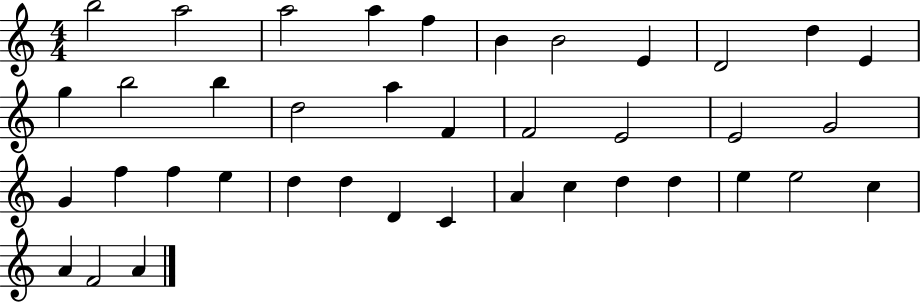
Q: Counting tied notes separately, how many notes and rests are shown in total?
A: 39